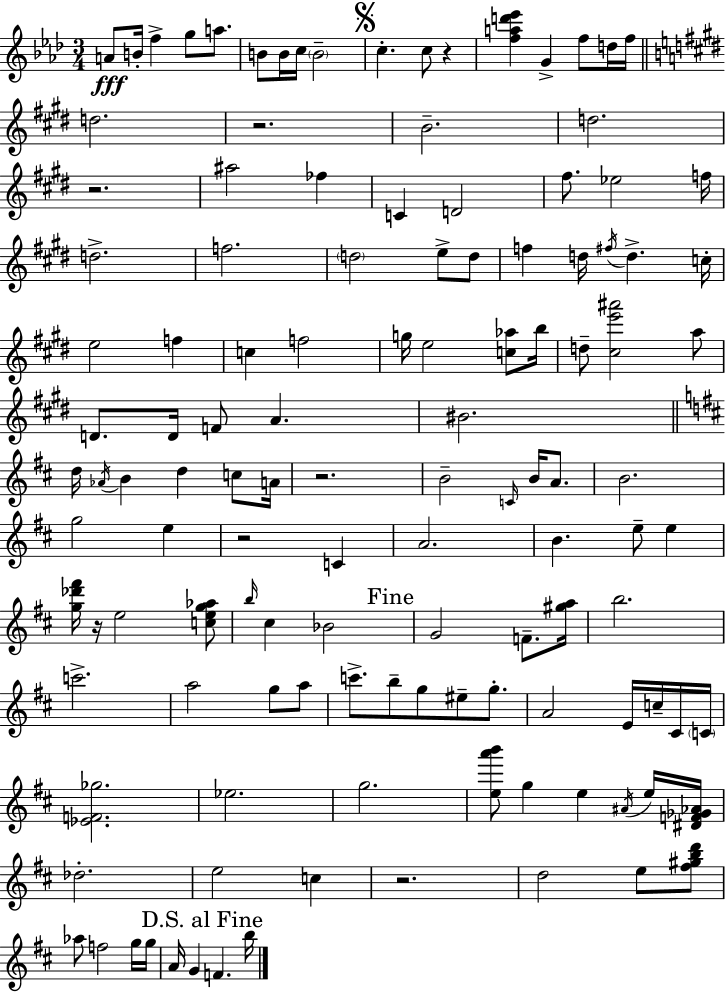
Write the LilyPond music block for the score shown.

{
  \clef treble
  \numericTimeSignature
  \time 3/4
  \key aes \major
  a'8\fff b'16-. f''4-> g''8 a''8. | b'8 b'16 c''16 \parenthesize b'2-- | \mark \markup { \musicglyph "scripts.segno" } c''4.-. c''8 r4 | <f'' a'' d''' ees'''>4 g'4-> f''8 d''16 f''16 | \break \bar "||" \break \key e \major d''2. | r2. | b'2.-- | d''2. | \break r2. | ais''2 fes''4 | c'4 d'2 | fis''8. ees''2 f''16 | \break d''2.-> | f''2. | \parenthesize d''2 e''8-> d''8 | f''4 d''16 \acciaccatura { fis''16 } d''4.-> c''16-. | \break e''2 f''4 | c''4 f''2 | g''16 e''2 <c'' aes''>8 b''16 | d''8-- <cis'' e''' ais'''>2 a''8 | \break d'8. d'16 f'8 a'4. | bis'2. | \bar "||" \break \key d \major d''16 \acciaccatura { aes'16 } b'4 d''4 c''8 a'16 | r2. | b'2-- \grace { c'16 } b'16 a'8. | b'2. | \break g''2 e''4 | r2 c'4 | a'2. | b'4. e''8-- e''4 | \break <g'' des''' fis'''>16 r16 e''2 <c'' e'' g'' aes''>8 | \grace { b''16 } cis''4 bes'2 | \once \override Score.RehearsalMark.break-visibility = #begin-of-line-invisible \once \override Score.RehearsalMark.self-alignment-X = #RIGHT \mark "Fine" g'2 f'8.-- <gis'' a''>16 | b''2. | \break c'''2.-> | a''2 g''8 a''8 | c'''8.-> b''8-- g''8 eis''8-- g''8.-. | a'2 e'16 c''16-- cis'16 \parenthesize c'16 | \break <ees' f' ges''>2. | ees''2. | g''2. | <e'' a''' b'''>8 g''4 e''4 \acciaccatura { ais'16 } e''16 <dis' f' ges' aes'>16 | \break des''2.-. | e''2 c''4 | r2. | d''2 e''8 <fis'' gis'' b'' d'''>8 | \break aes''8 f''2 g''16 g''16 | a'16 g'4 f'4. b''16 | \once \override Score.RehearsalMark.break-visibility = #begin-of-line-invisible \once \override Score.RehearsalMark.self-alignment-X = #RIGHT \mark "D.S. al Fine" \bar "|."
}